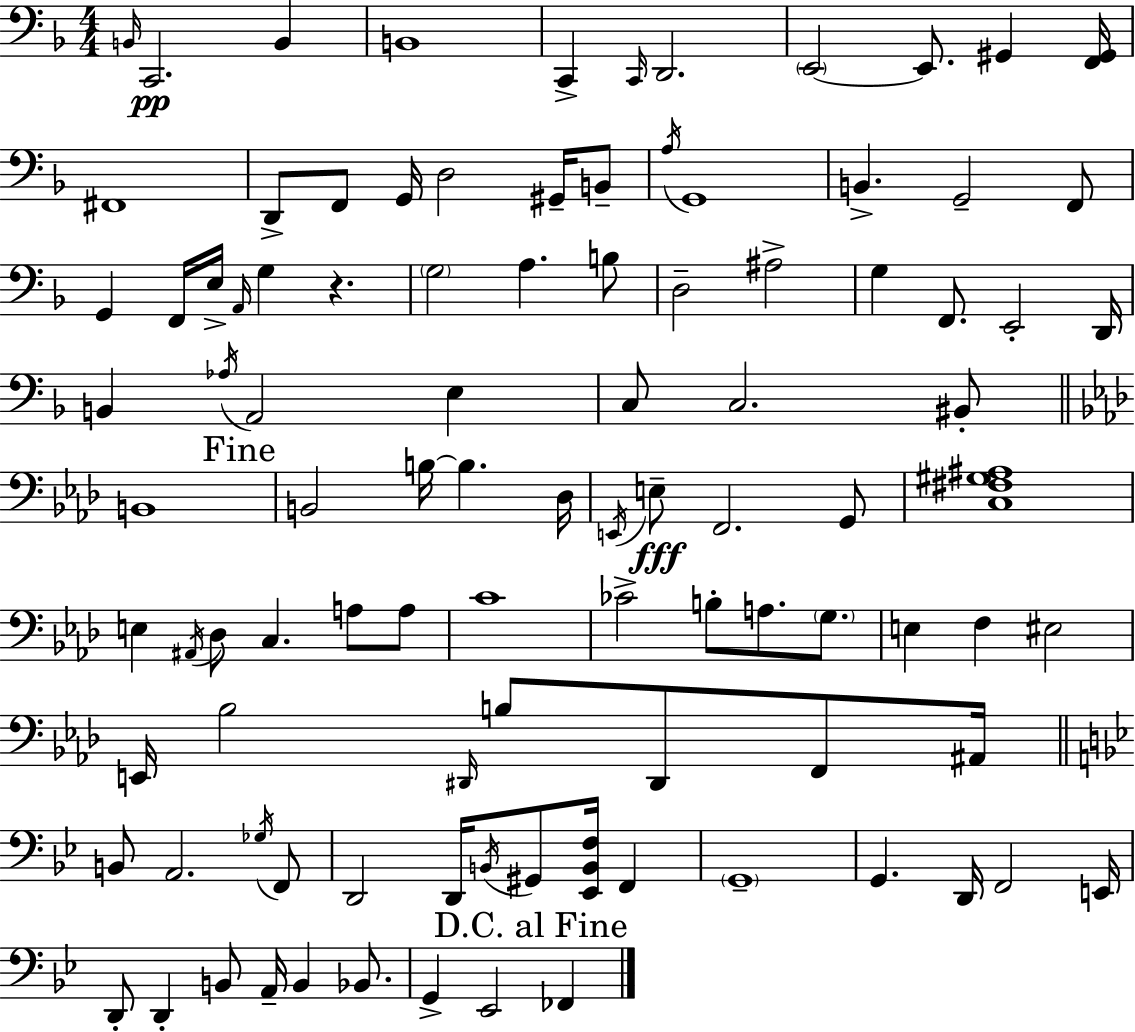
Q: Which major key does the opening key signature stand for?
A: F major